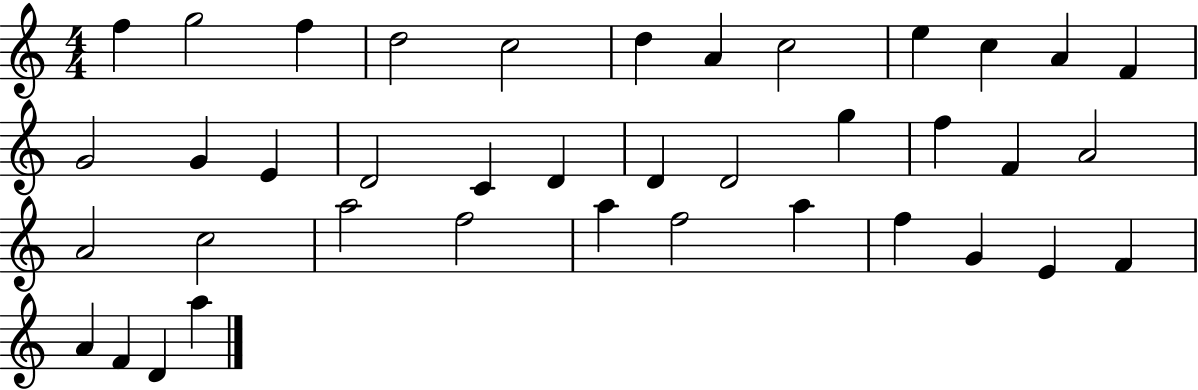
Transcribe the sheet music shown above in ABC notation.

X:1
T:
M:4/4
L:1/8
K:C
f2 g4 f2 | d4 c4 | d2 A2 c4 | e2 c2 A2 F2 |
G4 G2 E2 | D4 C2 D2 | D2 D4 g2 | f2 F2 A4 |
A4 c4 | a4 f4 | a2 f4 a2 | f2 G2 E2 F2 |
A2 F2 D2 a2 |]